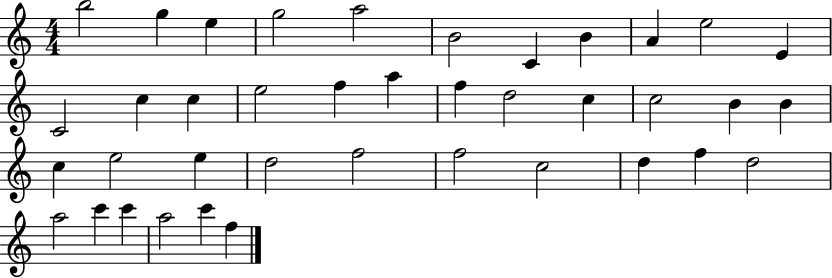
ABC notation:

X:1
T:
M:4/4
L:1/8
K:C
b4 g2 e2 | g4 a4 | B4 C2 B2 | A2 e4 E2 |
C4 c2 c2 | e4 f2 a2 | f2 d4 c2 | c4 B2 B2 |
c2 e4 e2 | d4 f4 | f4 c4 | d2 f2 d4 |
a4 c'2 c'2 | a4 c'2 f2 |]